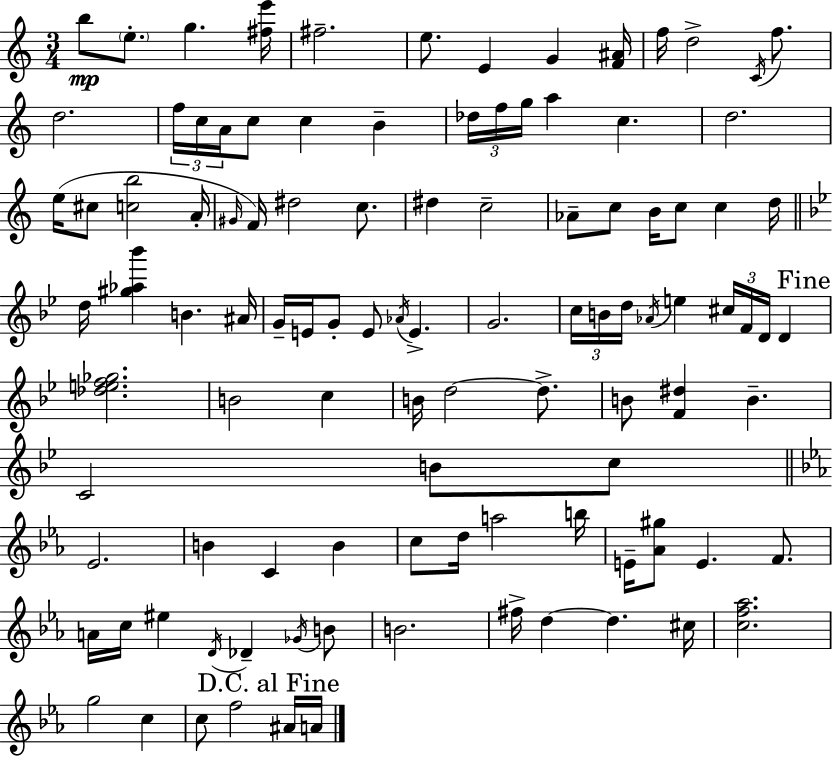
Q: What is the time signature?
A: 3/4